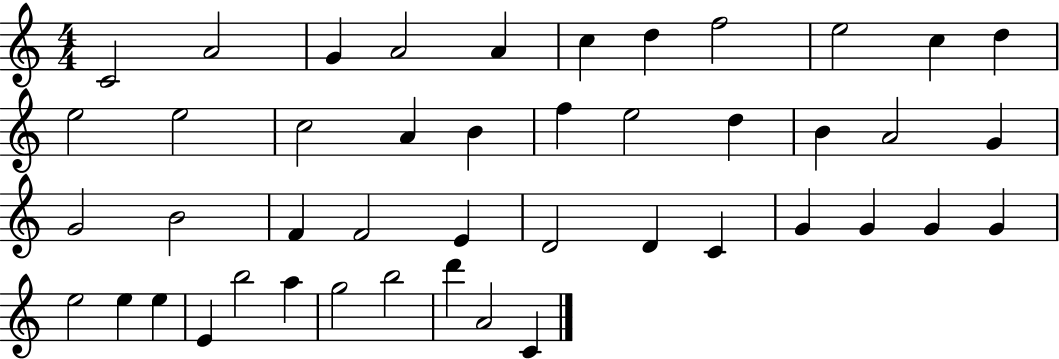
C4/h A4/h G4/q A4/h A4/q C5/q D5/q F5/h E5/h C5/q D5/q E5/h E5/h C5/h A4/q B4/q F5/q E5/h D5/q B4/q A4/h G4/q G4/h B4/h F4/q F4/h E4/q D4/h D4/q C4/q G4/q G4/q G4/q G4/q E5/h E5/q E5/q E4/q B5/h A5/q G5/h B5/h D6/q A4/h C4/q